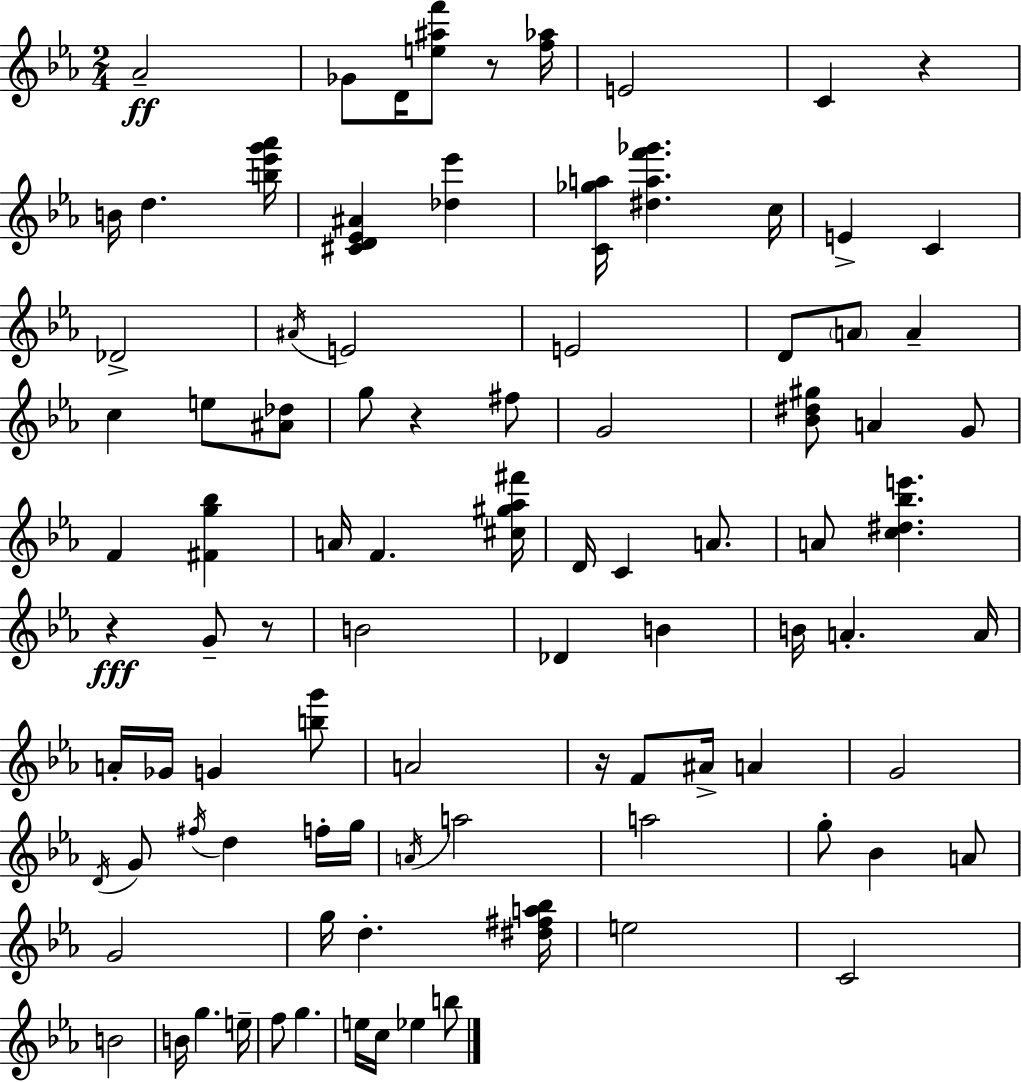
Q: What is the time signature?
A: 2/4